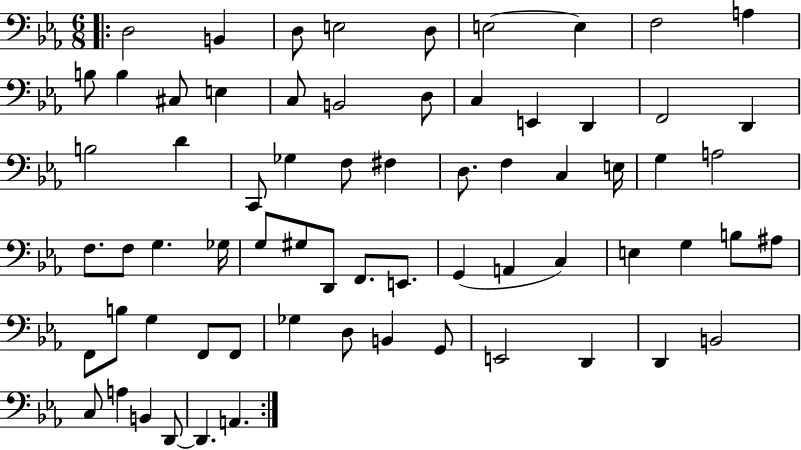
{
  \clef bass
  \numericTimeSignature
  \time 6/8
  \key ees \major
  \repeat volta 2 { \bar ".|:" d2 b,4 | d8 e2 d8 | e2~ e4 | f2 a4 | \break b8 b4 cis8 e4 | c8 b,2 d8 | c4 e,4 d,4 | f,2 d,4 | \break b2 d'4 | c,8 ges4 f8 fis4 | d8. f4 c4 e16 | g4 a2 | \break f8. f8 g4. ges16 | g8 gis8 d,8 f,8. e,8. | g,4( a,4 c4) | e4 g4 b8 ais8 | \break f,8 b8 g4 f,8 f,8 | ges4 d8 b,4 g,8 | e,2 d,4 | d,4 b,2 | \break c8 a4 b,4 d,8~ | d,4. a,4. | }
}